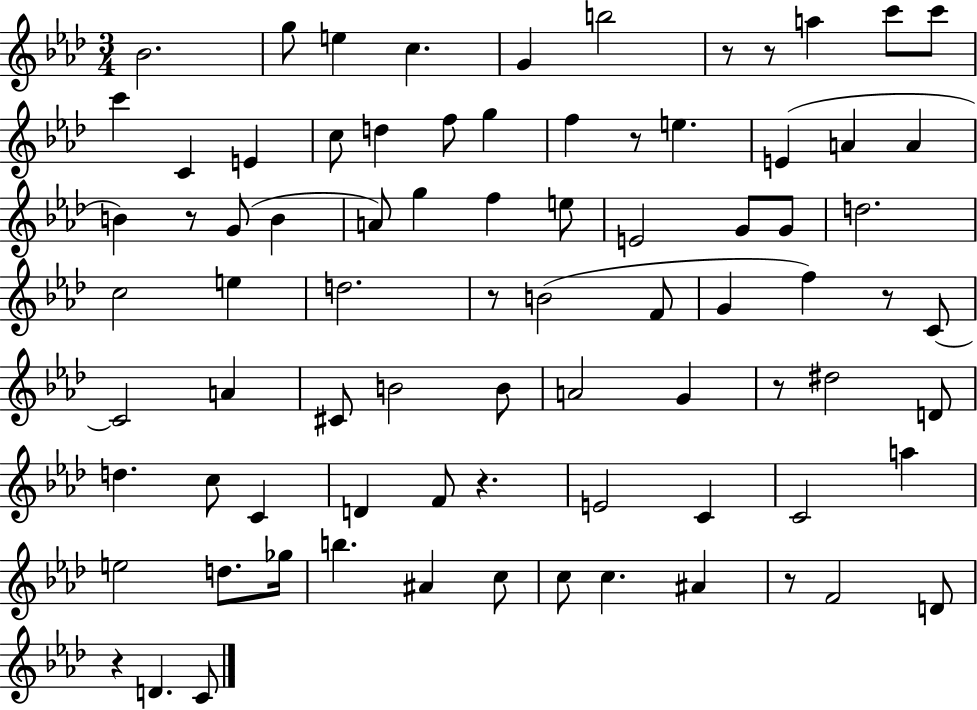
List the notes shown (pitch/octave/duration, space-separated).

Bb4/h. G5/e E5/q C5/q. G4/q B5/h R/e R/e A5/q C6/e C6/e C6/q C4/q E4/q C5/e D5/q F5/e G5/q F5/q R/e E5/q. E4/q A4/q A4/q B4/q R/e G4/e B4/q A4/e G5/q F5/q E5/e E4/h G4/e G4/e D5/h. C5/h E5/q D5/h. R/e B4/h F4/e G4/q F5/q R/e C4/e C4/h A4/q C#4/e B4/h B4/e A4/h G4/q R/e D#5/h D4/e D5/q. C5/e C4/q D4/q F4/e R/q. E4/h C4/q C4/h A5/q E5/h D5/e. Gb5/s B5/q. A#4/q C5/e C5/e C5/q. A#4/q R/e F4/h D4/e R/q D4/q. C4/e